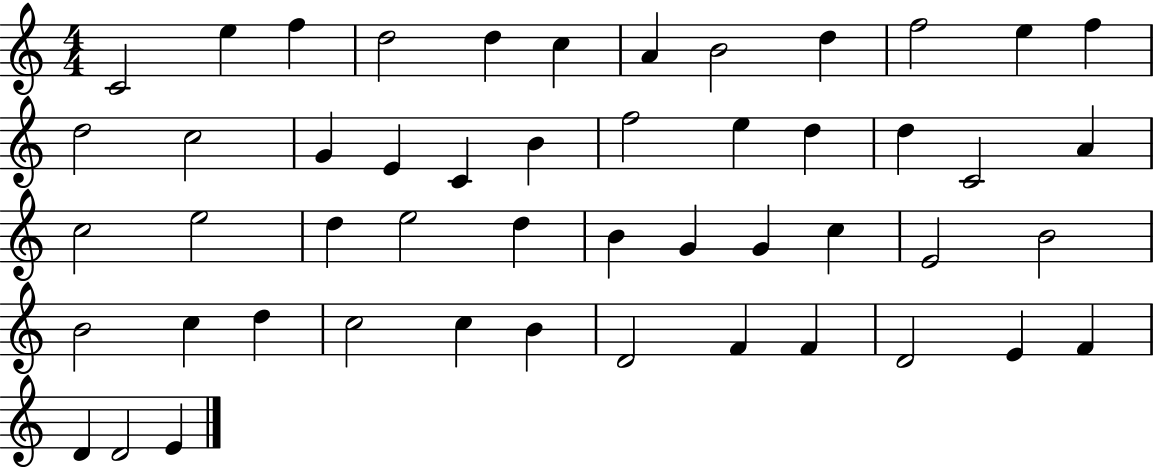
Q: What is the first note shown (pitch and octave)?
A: C4